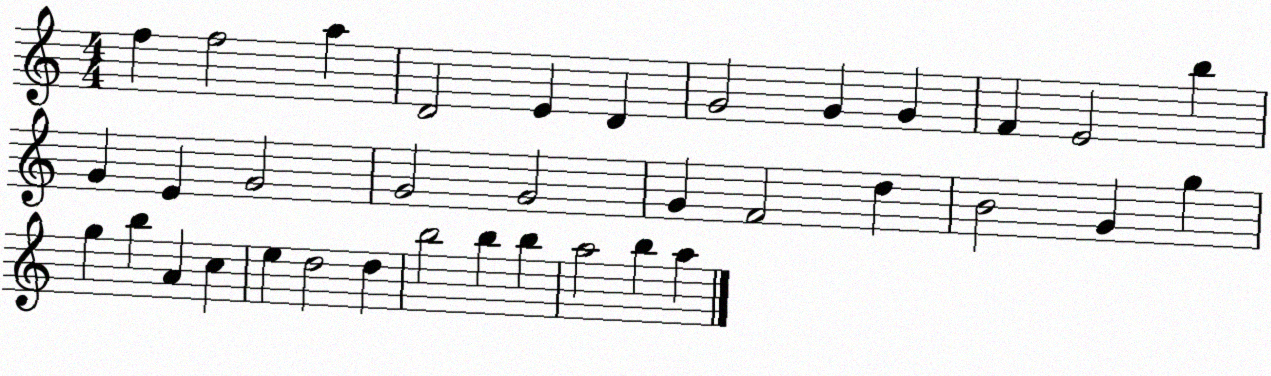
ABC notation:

X:1
T:
M:4/4
L:1/8
K:C
f2 f4 a2 | D4 E2 D2 | G4 G2 G2 | F2 E4 b2 |
G2 E2 G4 | G4 G4 | G2 F4 d2 | B4 G2 g2 |
g2 b2 A2 c2 | e2 d4 d2 | b4 b2 b2 | a4 b2 a2 |]